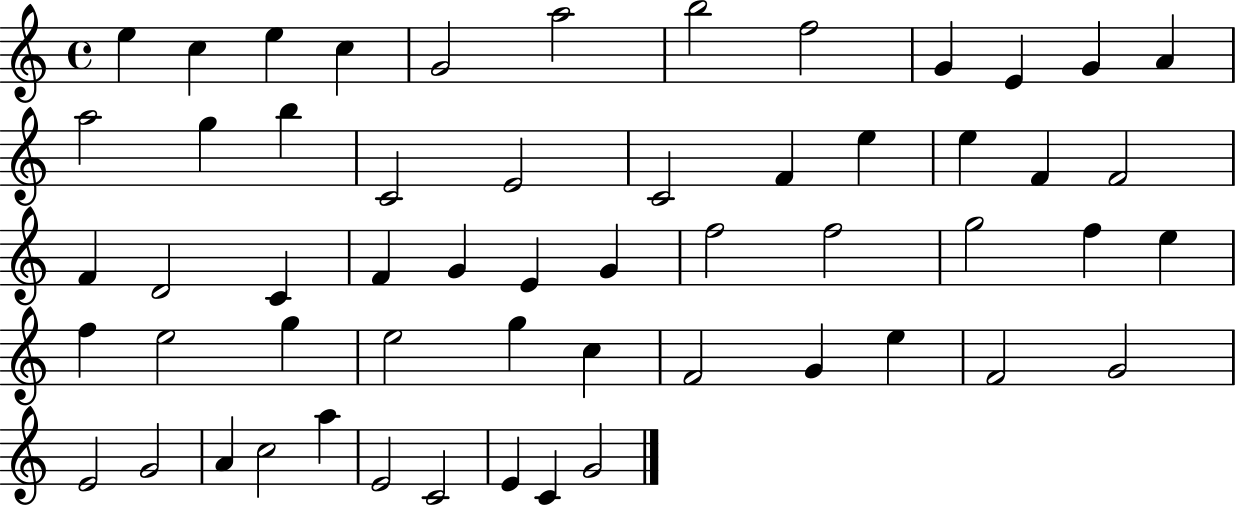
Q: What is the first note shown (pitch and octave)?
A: E5